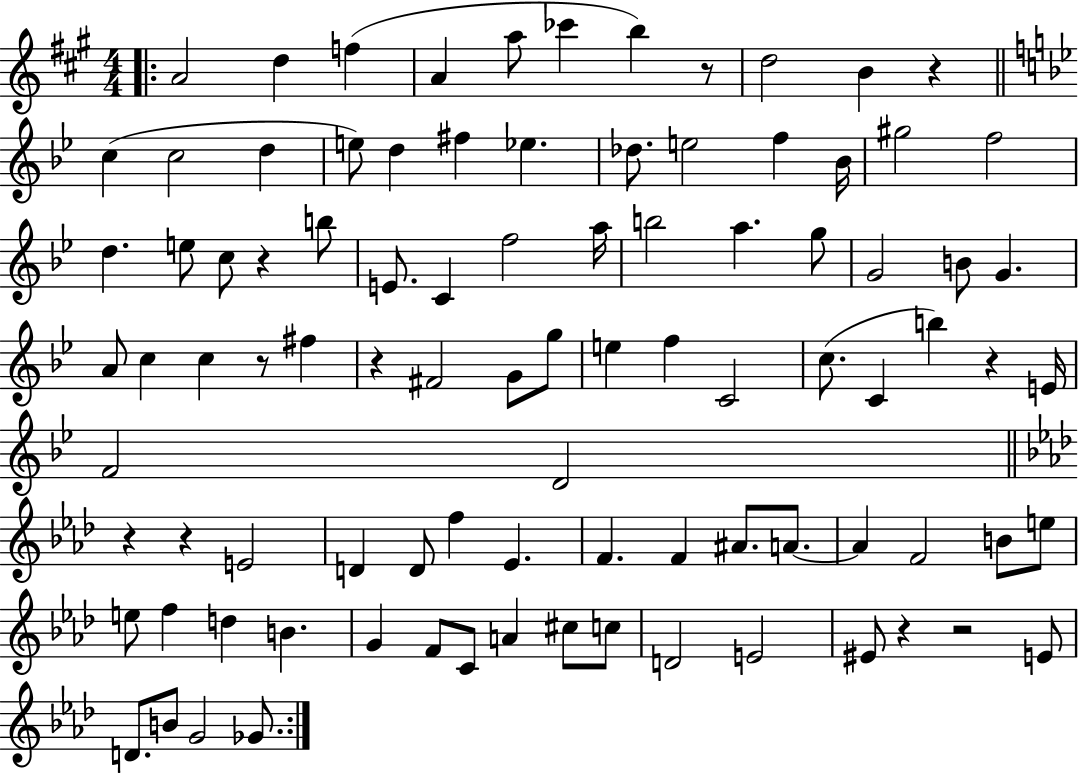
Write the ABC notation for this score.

X:1
T:
M:4/4
L:1/8
K:A
|: A4 d2 (=f2 | A2 a _c'2 b2) z | d4 B2 z2 ||
K:Bb
(c2 c4 d2 | =e) d2 ^f2 _e3 | _d3/2 =e4 f2 B/2 | ^g4 f4 |
d3 =e c z2 =b | =E3/2 C2 f4 a/2 | =b4 a3 g | G4 =B G3 |
A c2 c2 z ^f2 | z2 ^F4 G g | =e2 f2 C4 | (c3/2 C2 =b2) z2 =E/2 |
F4 D4 ||
K:Fm
z2 z2 =E4 | =D2 =D f2 E3 | F3 F2 ^A3/2 =A3/2- | =A2 F4 =B =e |
=e f2 =d2 =B3 | G2 F C =A2 ^c =c | =D4 =E4 | ^E z2 z4 =E |
=D3/2 =B G4 _G3/2 :|